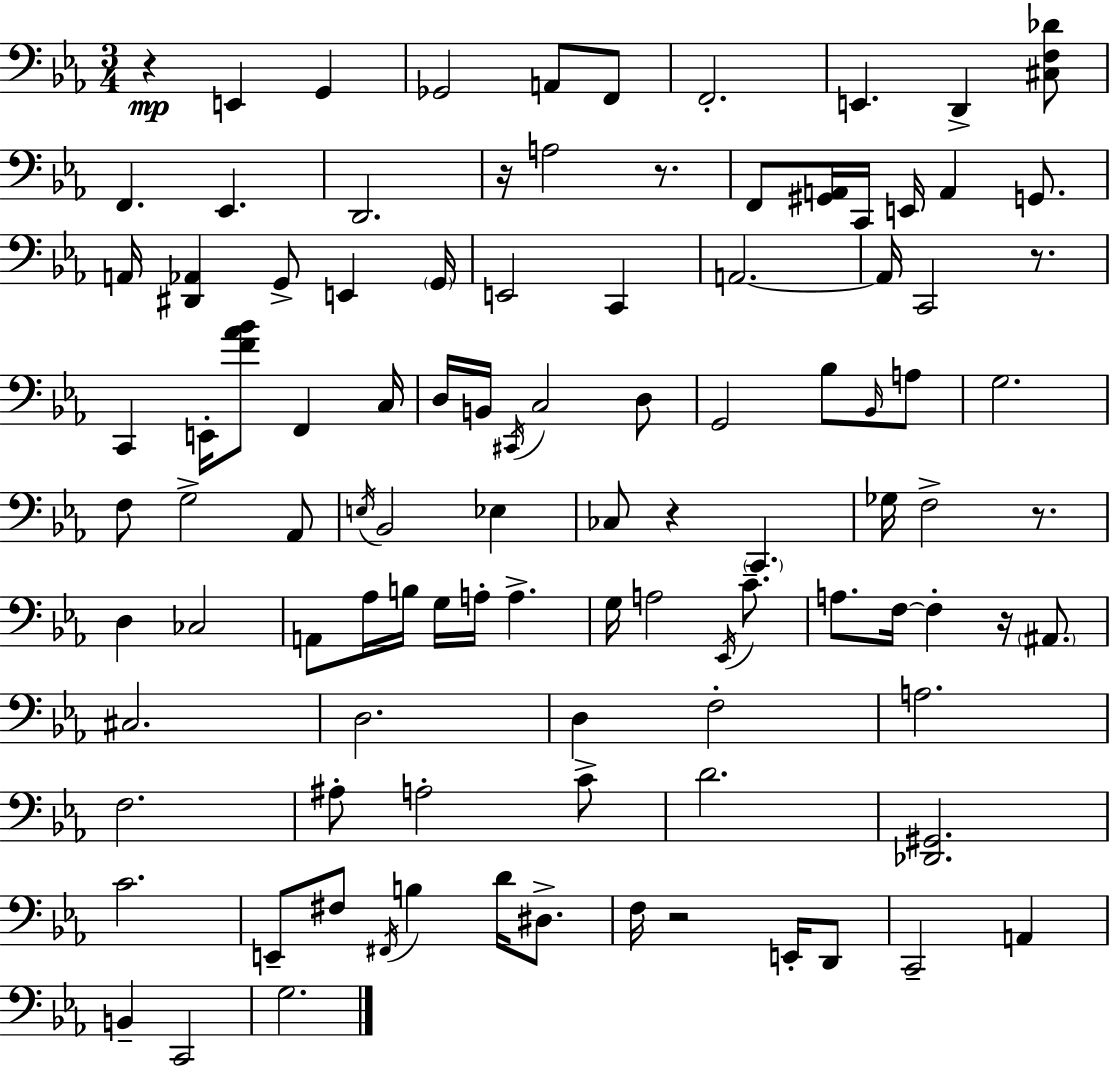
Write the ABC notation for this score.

X:1
T:
M:3/4
L:1/8
K:Cm clef=bass
!mp!z2 =E,,2 G,,2 | _G,,4 =A,, F,, | .F,,6 | =E,,3 !accent!D,,2 [^C,F,_D] |
F,,3 E,,3 | D,,6 | z/2 =A,4 z3/2 | F,, [^G,,=A,,]/2 C,,/2 =E,,/2 =A,,2 =G,,3/2 |
=A,,/2 [^D,,_A,,]2 !accent!G,, =E,,2 G,,/2 | =E,,4 C,,2 | =A,,6- | =A,,/2 C,,4 z3/2 |
C,,2 .=E,,/2 [FAB] F,,2 C,/2 | D,/2 =B,,/2 {/^C,,/2} =C,4 D, | G,,4 B, {B,,/2} =A, | G,6 |
F, !accent!G,4 A,, | {/=E,/2} B,,4 _E,2 | _C, z2 =C,,3 | _G,/2 !accent!F,4 z3/2 |
D,2 _C,4 | =A,, _A,/2 =B,/2 G,/2 .=A,/2 !accent!=A,3 | G,/2 =A,4 {/E,,/2} !tenuto!C3/2 | =A,3/2 F,/2- .F,2 z/2 ^A,,3/2 |
^C,6 | D,6 | D,2 .F,4 | =A,6 |
F,6 | .^A, .=A,4 !accent!C | D6 | [_D,,^G,,]6 |
C6 | !tenuto!=E,, ^F, {/^F,,/2} =B,2 D/2 !accent!^D,3/2 | F,/2 z4 .=E,,/2 D,, | !tenuto!C,,4 =A,,2 |
!tenuto!=B,,2 C,,4 | G,6 |]